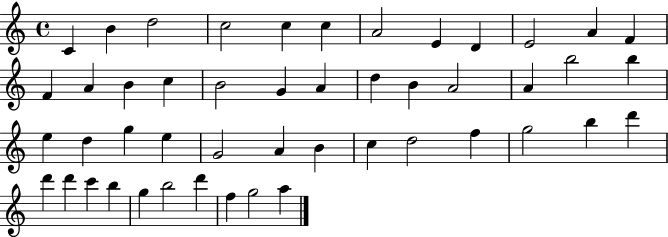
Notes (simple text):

C4/q B4/q D5/h C5/h C5/q C5/q A4/h E4/q D4/q E4/h A4/q F4/q F4/q A4/q B4/q C5/q B4/h G4/q A4/q D5/q B4/q A4/h A4/q B5/h B5/q E5/q D5/q G5/q E5/q G4/h A4/q B4/q C5/q D5/h F5/q G5/h B5/q D6/q D6/q D6/q C6/q B5/q G5/q B5/h D6/q F5/q G5/h A5/q